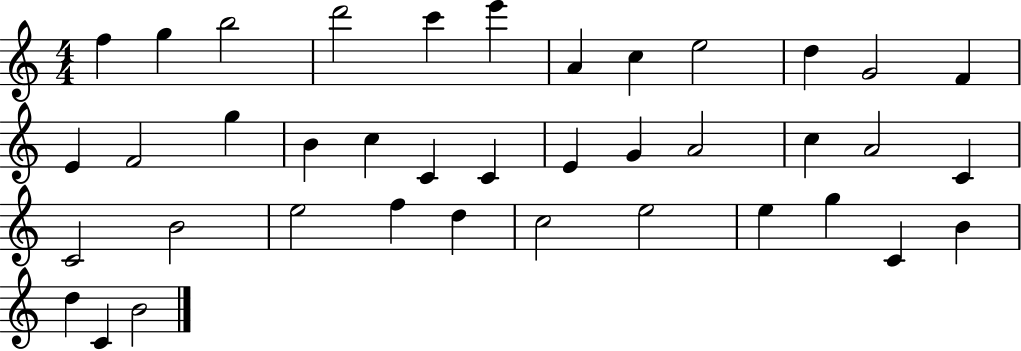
{
  \clef treble
  \numericTimeSignature
  \time 4/4
  \key c \major
  f''4 g''4 b''2 | d'''2 c'''4 e'''4 | a'4 c''4 e''2 | d''4 g'2 f'4 | \break e'4 f'2 g''4 | b'4 c''4 c'4 c'4 | e'4 g'4 a'2 | c''4 a'2 c'4 | \break c'2 b'2 | e''2 f''4 d''4 | c''2 e''2 | e''4 g''4 c'4 b'4 | \break d''4 c'4 b'2 | \bar "|."
}